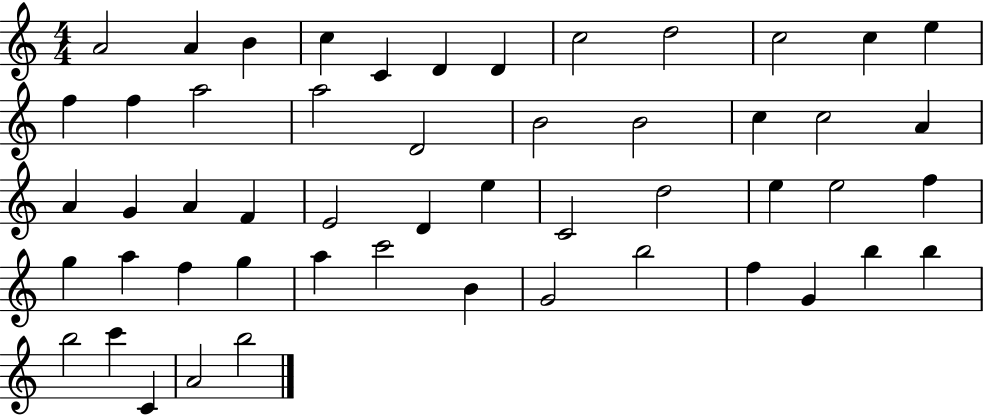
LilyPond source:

{
  \clef treble
  \numericTimeSignature
  \time 4/4
  \key c \major
  a'2 a'4 b'4 | c''4 c'4 d'4 d'4 | c''2 d''2 | c''2 c''4 e''4 | \break f''4 f''4 a''2 | a''2 d'2 | b'2 b'2 | c''4 c''2 a'4 | \break a'4 g'4 a'4 f'4 | e'2 d'4 e''4 | c'2 d''2 | e''4 e''2 f''4 | \break g''4 a''4 f''4 g''4 | a''4 c'''2 b'4 | g'2 b''2 | f''4 g'4 b''4 b''4 | \break b''2 c'''4 c'4 | a'2 b''2 | \bar "|."
}